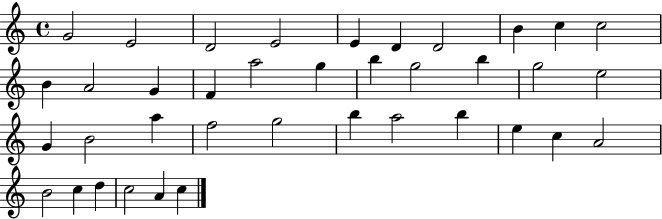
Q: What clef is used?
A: treble